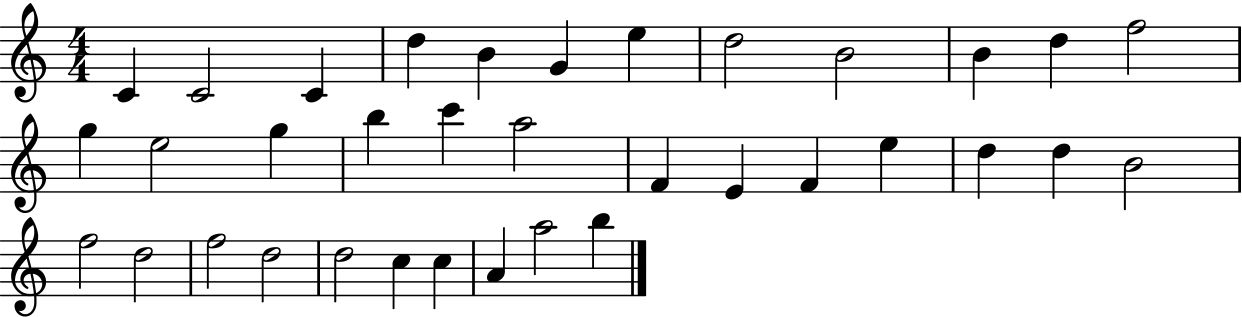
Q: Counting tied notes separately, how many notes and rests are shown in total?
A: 35